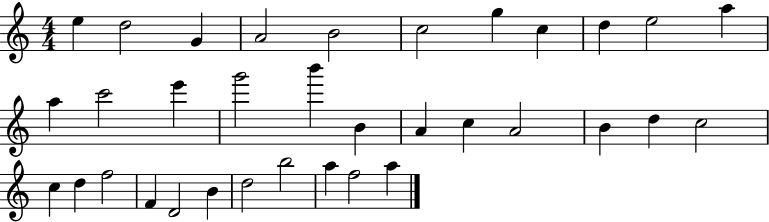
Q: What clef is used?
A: treble